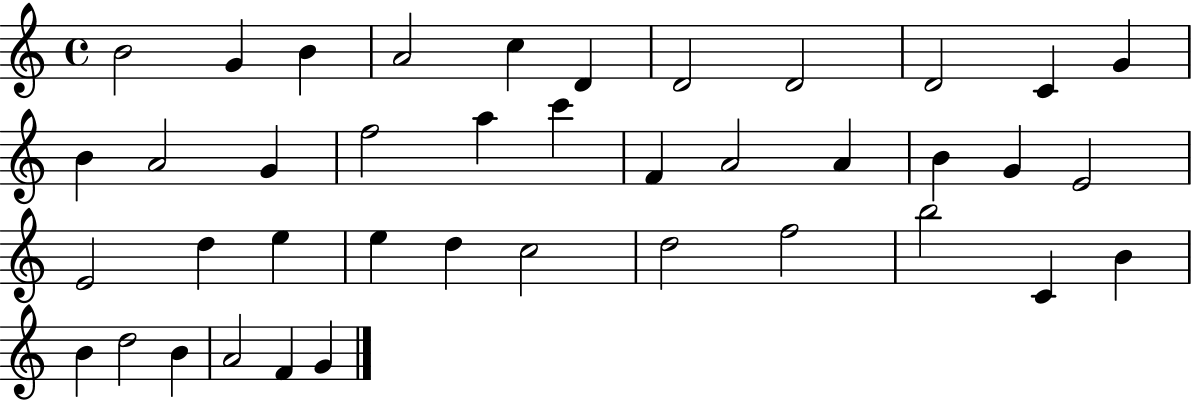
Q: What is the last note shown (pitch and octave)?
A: G4